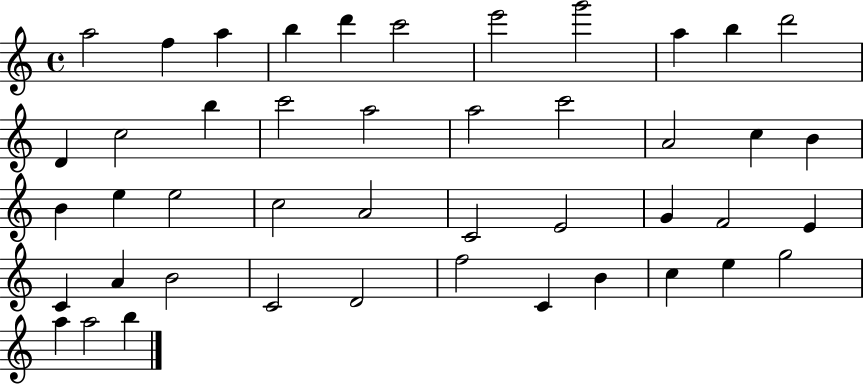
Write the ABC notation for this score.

X:1
T:
M:C
L:1/8
K:C
a4 f2 a2 | b2 d'2 c'4 | e'4 g'4 | a2 b2 d'4 |
D2 c4 b2 | c'4 a4 | a4 c'4 | A4 c2 B2 |
B2 e2 e4 | c4 A4 | C4 E4 | G2 F4 E2 |
C2 A2 B4 | C4 D4 | f4 C2 B2 | c2 e2 g4 |
a2 a4 b2 |]